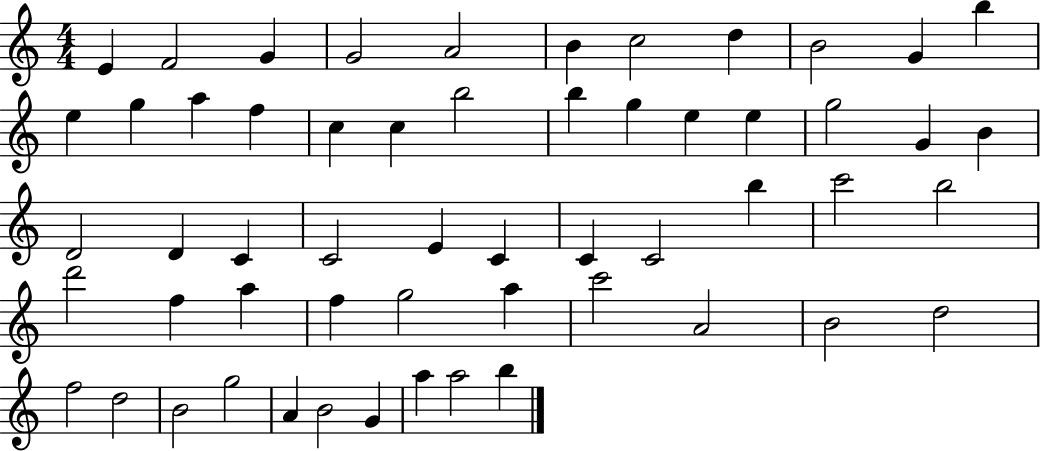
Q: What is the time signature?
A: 4/4